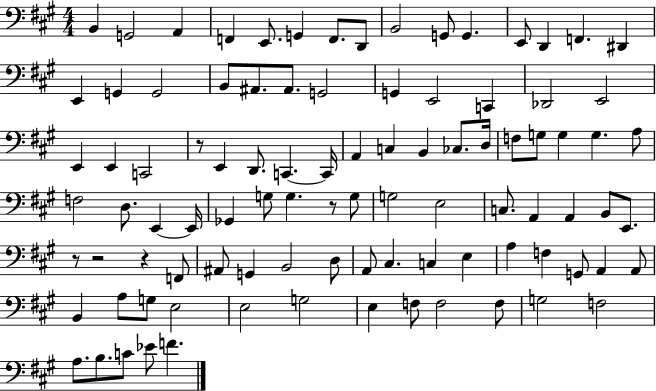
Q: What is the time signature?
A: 4/4